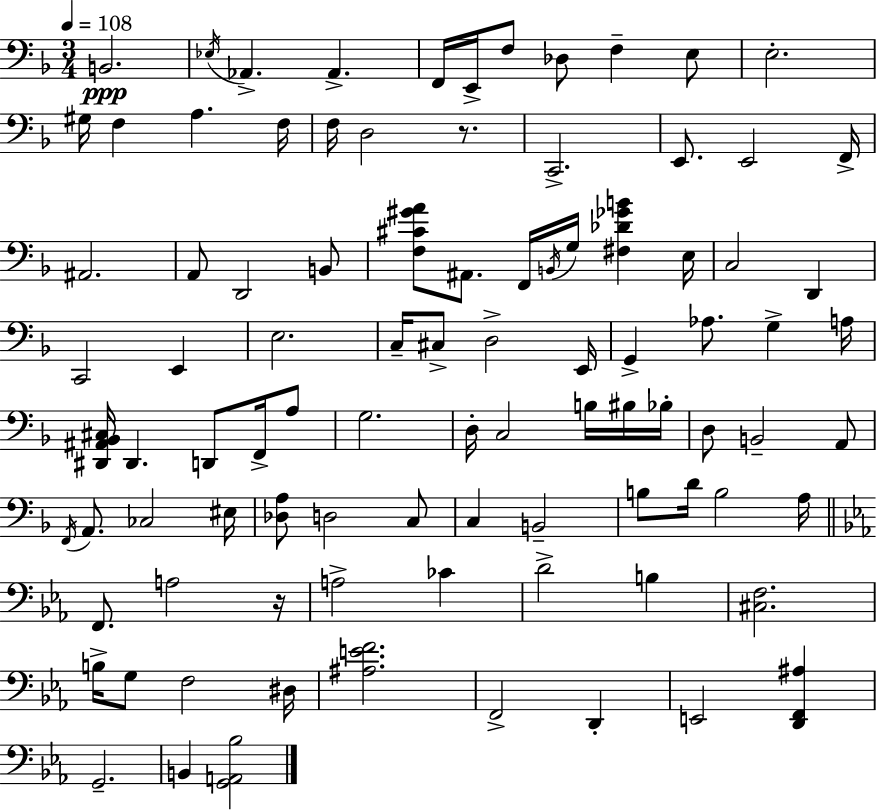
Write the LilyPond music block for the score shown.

{
  \clef bass
  \numericTimeSignature
  \time 3/4
  \key f \major
  \tempo 4 = 108
  b,2.\ppp | \acciaccatura { ees16 } aes,4.-> aes,4.-> | f,16 e,16-> f8 des8 f4-- e8 | e2.-. | \break gis16 f4 a4. f16 | f16 d2 r8. | c,2.-> | e,8. e,2 f,16-> | \break ais,2. | a,8 d,2 b,8 | <f cis' gis' a'>8 ais,8. f,16 \acciaccatura { b,16 } g16 <fis des' ges' b'>4 e16 | c2 d,4 | \break c,2 e,4 | e2. | c16-- cis8-> d2-> e,16 | g,4-> aes8. g4-> a16 | \break <dis, ais, bes, cis>16 dis,4. d,8 f,16-> a8 | g2. | d16-. c2 b16 bis16 bes16-. | d8 b,2-- a,8 | \break \acciaccatura { f,16 } a,8. ces2 eis16 | <des a>8 d2 c8 | c4 b,2-- | b8 d'16 b2 a16 | \break \bar "||" \break \key c \minor f,8. a2 r16 | a2-> ces'4 | d'2-> b4 | <cis f>2. | \break b16-> g8 f2 dis16 | <ais e' f'>2. | f,2-> d,4-. | e,2 <d, f, ais>4 | \break g,2.-- | b,4 <g, a, bes>2 | \bar "|."
}